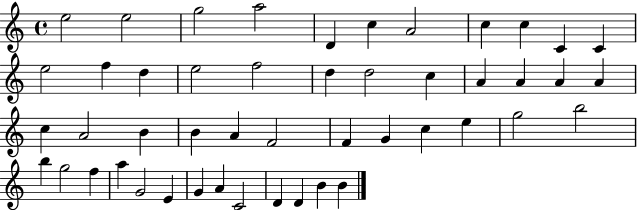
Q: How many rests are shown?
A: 0